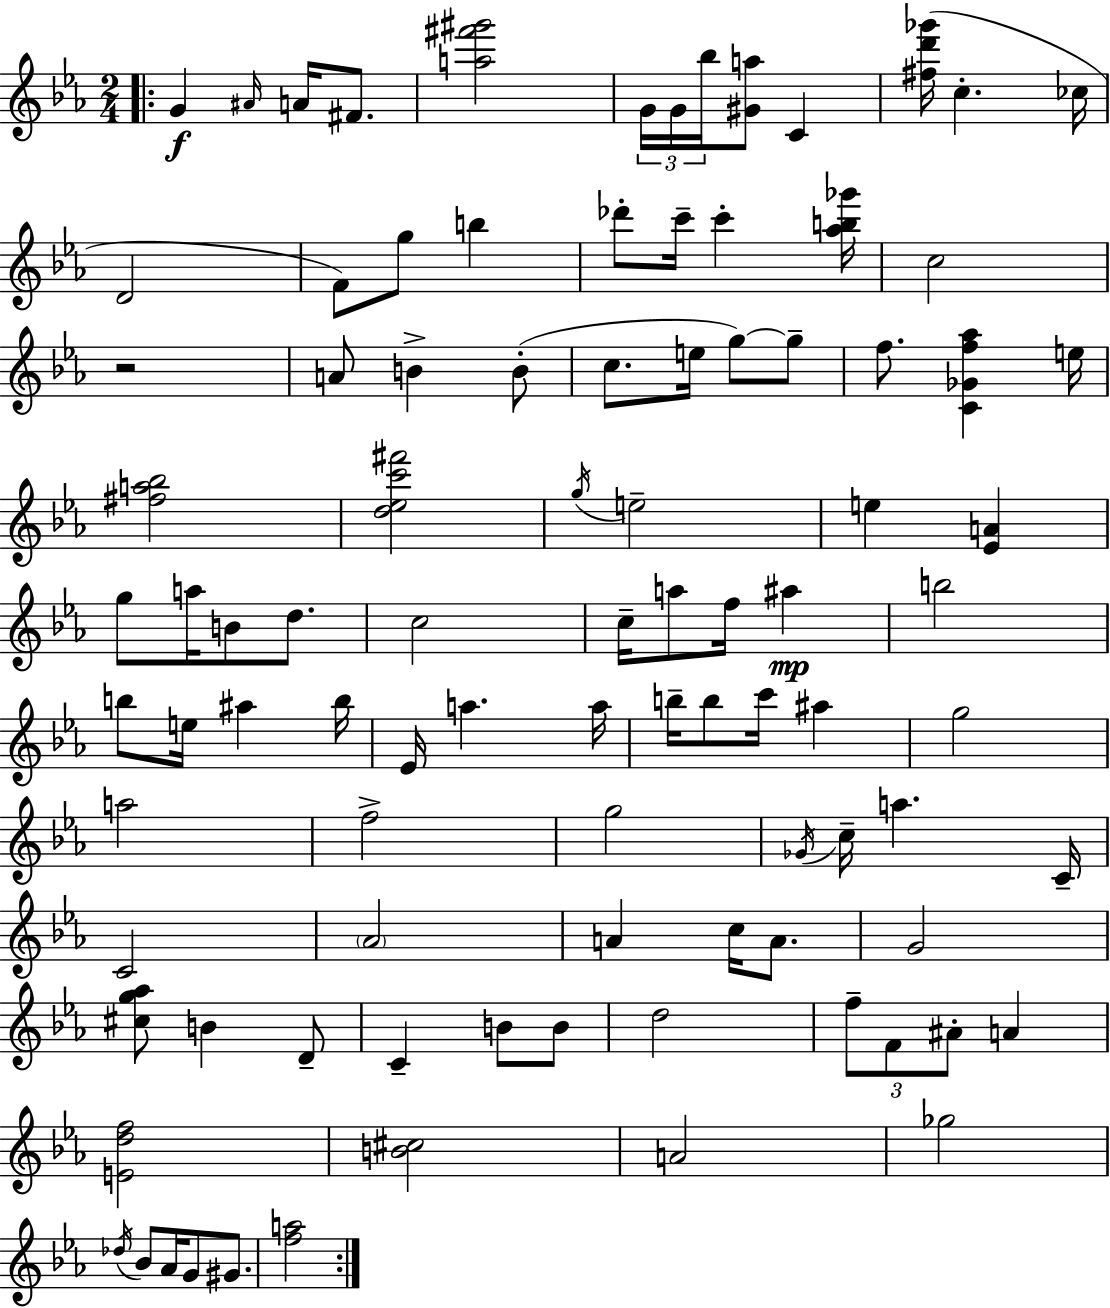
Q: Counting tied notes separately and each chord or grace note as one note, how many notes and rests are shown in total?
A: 95